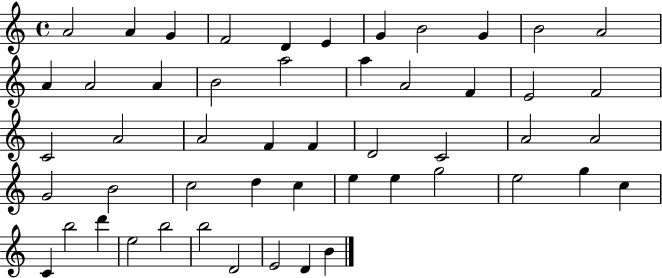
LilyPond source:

{
  \clef treble
  \time 4/4
  \defaultTimeSignature
  \key c \major
  a'2 a'4 g'4 | f'2 d'4 e'4 | g'4 b'2 g'4 | b'2 a'2 | \break a'4 a'2 a'4 | b'2 a''2 | a''4 a'2 f'4 | e'2 f'2 | \break c'2 a'2 | a'2 f'4 f'4 | d'2 c'2 | a'2 a'2 | \break g'2 b'2 | c''2 d''4 c''4 | e''4 e''4 g''2 | e''2 g''4 c''4 | \break c'4 b''2 d'''4 | e''2 b''2 | b''2 d'2 | e'2 d'4 b'4 | \break \bar "|."
}